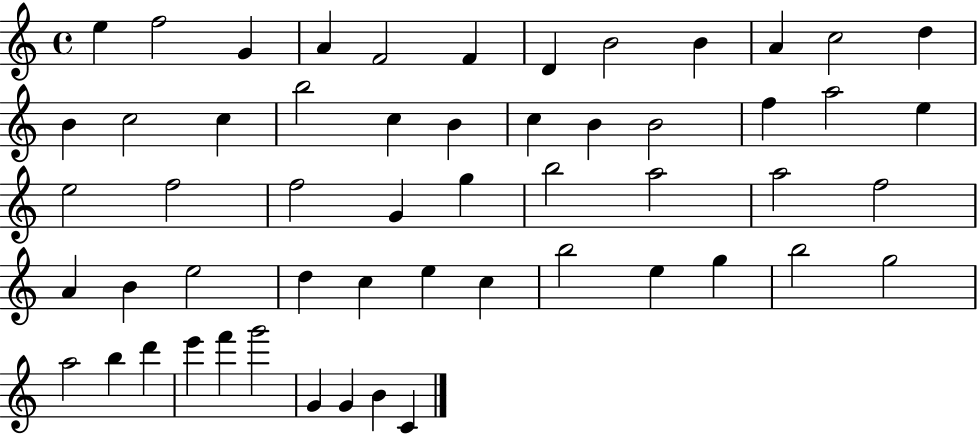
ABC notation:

X:1
T:
M:C
L:1/8
K:C
e2 f4 G2 | A2 F4 F2 | D2 B4 B2 | A2 c4 d2 |
B2 c4 c2 | b4 c2 B2 | c2 B2 B4 | f2 a4 e2 |
e4 f4 | f4 G2 g2 | b4 a4 | a4 f4 |
A2 B2 e4 | d2 c2 e2 c2 | b4 e2 g2 | b4 g4 |
a4 b2 d'2 | e'2 f'2 g'4 | G2 G2 B2 C2 |]